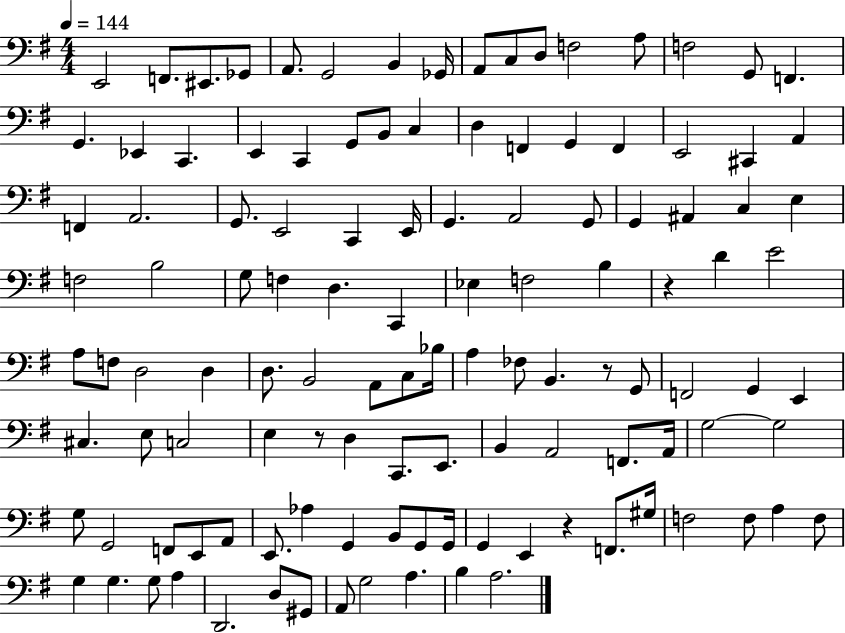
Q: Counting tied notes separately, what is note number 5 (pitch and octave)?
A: A2